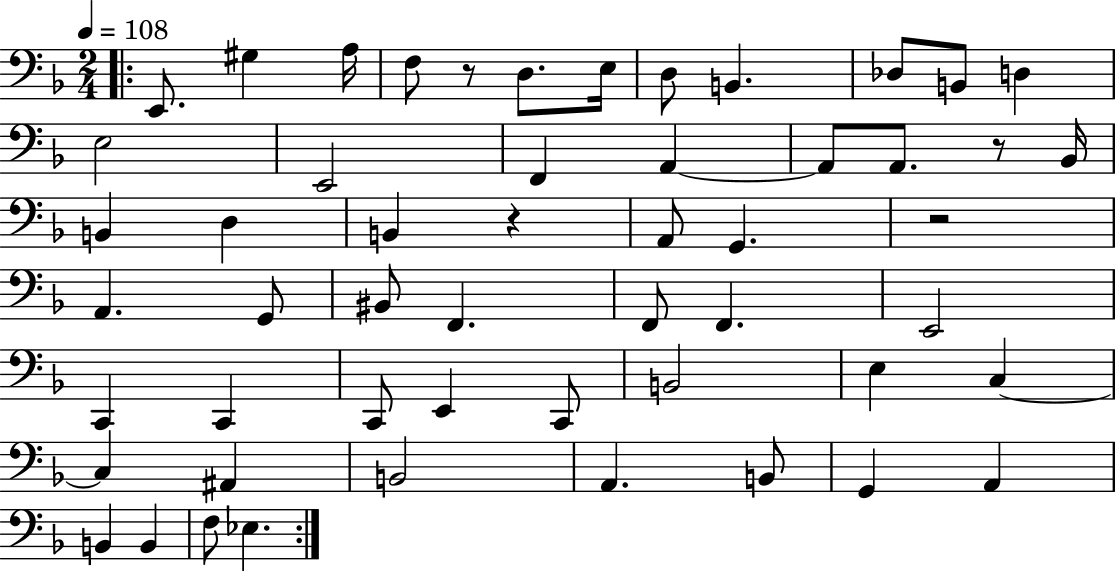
{
  \clef bass
  \numericTimeSignature
  \time 2/4
  \key f \major
  \tempo 4 = 108
  \repeat volta 2 { \bar ".|:" e,8. gis4 a16 | f8 r8 d8. e16 | d8 b,4. | des8 b,8 d4 | \break e2 | e,2 | f,4 a,4~ | a,8 a,8. r8 bes,16 | \break b,4 d4 | b,4 r4 | a,8 g,4. | r2 | \break a,4. g,8 | bis,8 f,4. | f,8 f,4. | e,2 | \break c,4 c,4 | c,8 e,4 c,8 | b,2 | e4 c4~ | \break c4 ais,4 | b,2 | a,4. b,8 | g,4 a,4 | \break b,4 b,4 | f8 ees4. | }
}